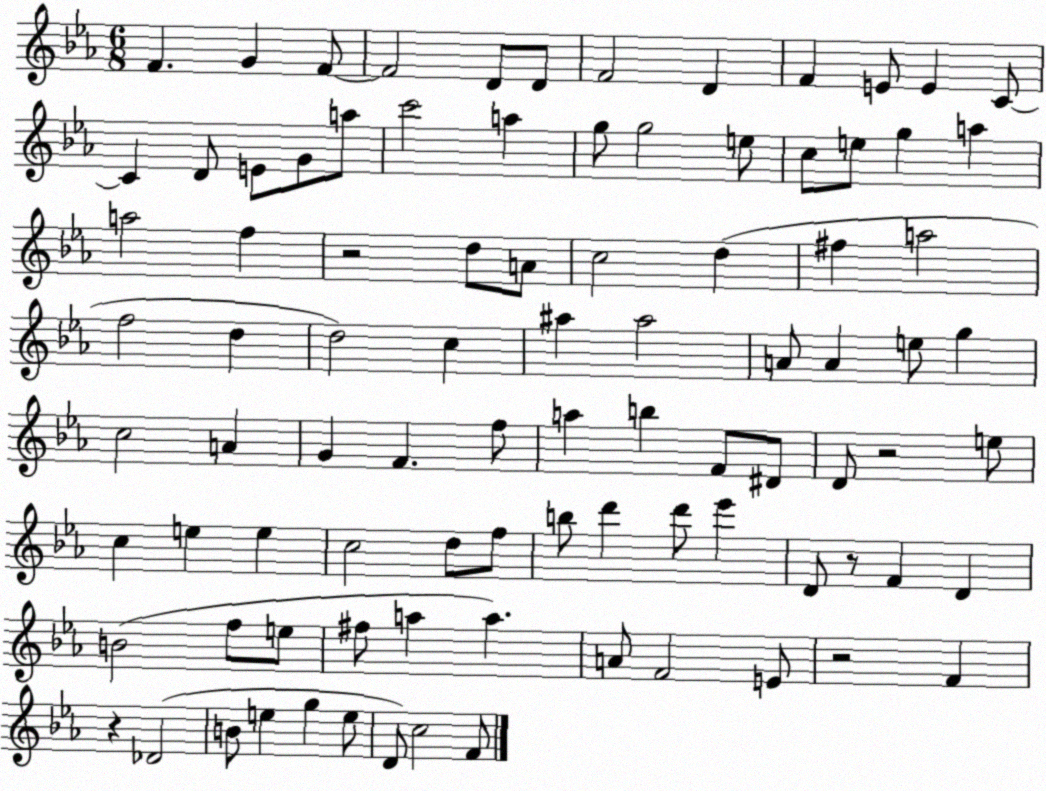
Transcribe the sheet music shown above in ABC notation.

X:1
T:
M:6/8
L:1/8
K:Eb
F3 G2 F- | F4 D D | F4 D2 | F2 =E =E2 C- |
C2 D =E G =a | c'4 =a2 | g g4 =e | c =e g2 =a2 |
=a4 f2 | z4 d =A | c4 (d2 | ^f2 =a4 |
f4 d2 | d4) c2 | ^a2 ^a4 | =A =A2 =e g2 |
c4 =A2 | G2 F3 f | =a2 =b2 F ^D | D z4 =e |
c2 =e2 =e2 | c4 d f | =b d'2 d' e'2 | D z F2 D2 |
(=B4 f =e | ^f =a2 =a3) | =A F4 =E | z4 F2 |
z2 (_D4 | =B =e2 g2 =e | D) c4 F |]